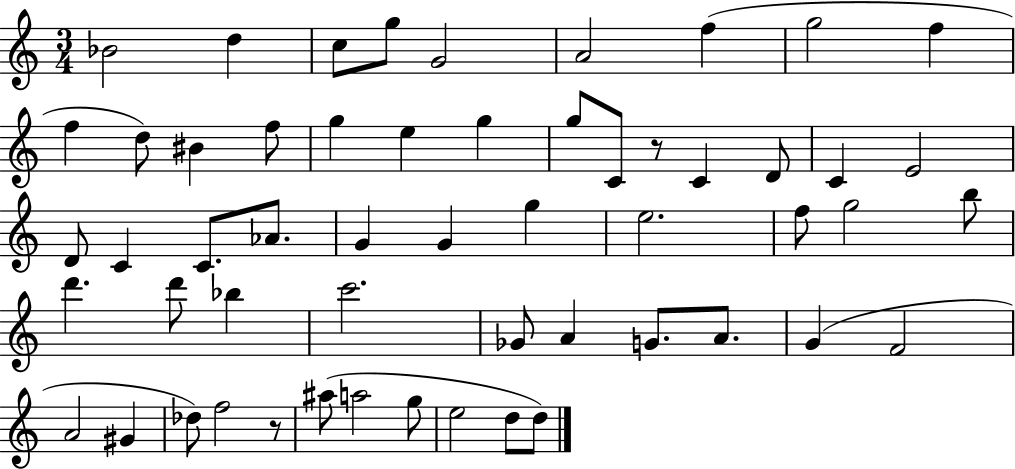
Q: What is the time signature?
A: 3/4